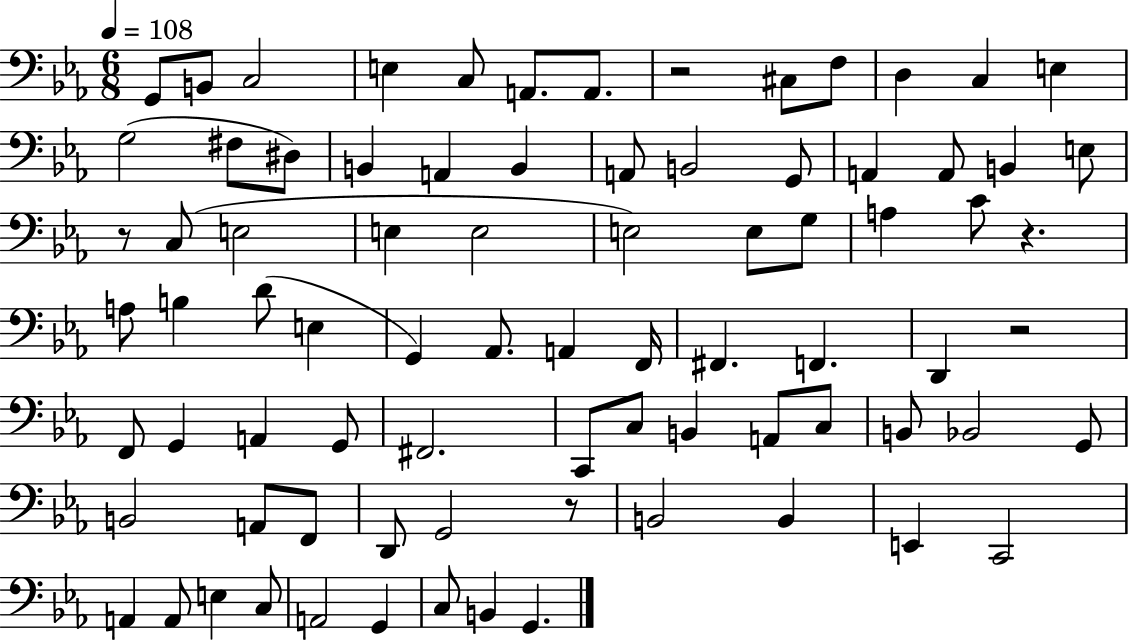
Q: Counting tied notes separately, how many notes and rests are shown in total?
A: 81